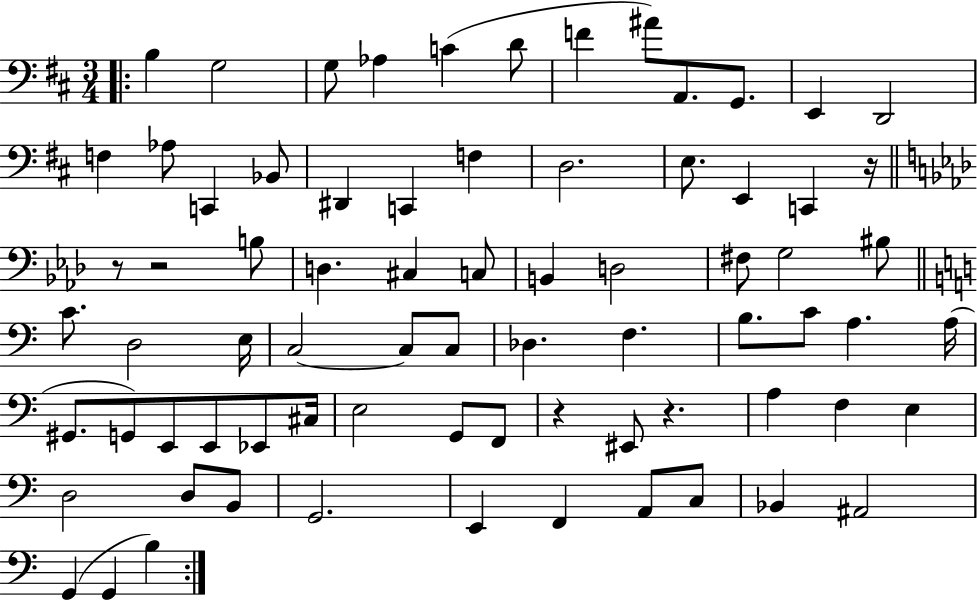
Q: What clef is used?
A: bass